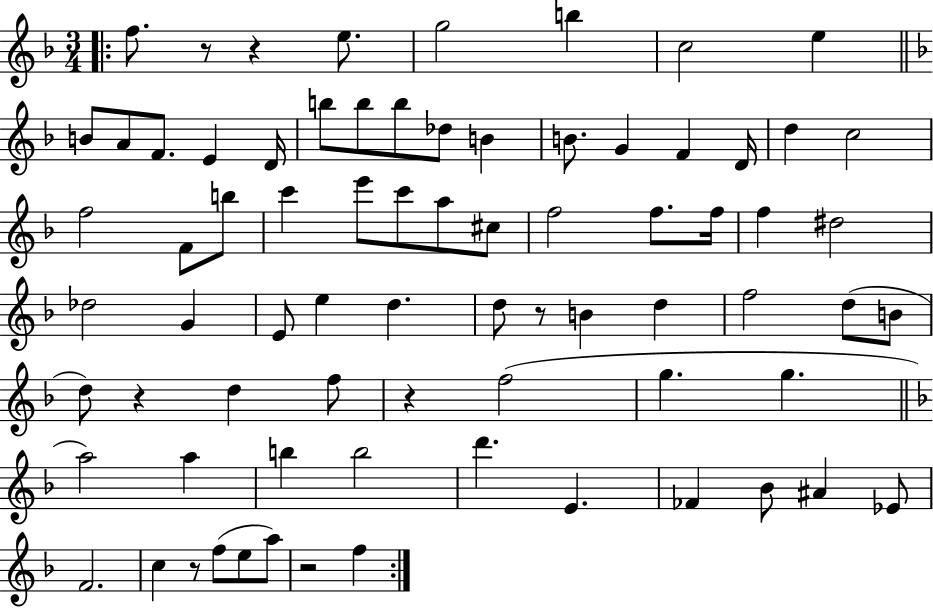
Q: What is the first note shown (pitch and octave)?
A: F5